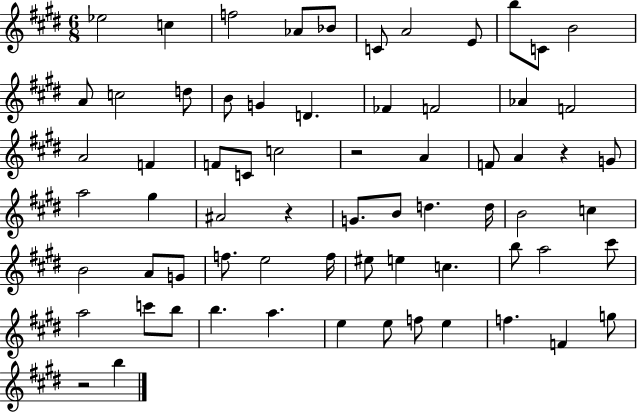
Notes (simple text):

Eb5/h C5/q F5/h Ab4/e Bb4/e C4/e A4/h E4/e B5/e C4/e B4/h A4/e C5/h D5/e B4/e G4/q D4/q. Fb4/q F4/h Ab4/q F4/h A4/h F4/q F4/e C4/e C5/h R/h A4/q F4/e A4/q R/q G4/e A5/h G#5/q A#4/h R/q G4/e. B4/e D5/q. D5/s B4/h C5/q B4/h A4/e G4/e F5/e. E5/h F5/s E#5/e E5/q C5/q. B5/e A5/h C#6/e A5/h C6/e B5/e B5/q. A5/q. E5/q E5/e F5/e E5/q F5/q. F4/q G5/e R/h B5/q